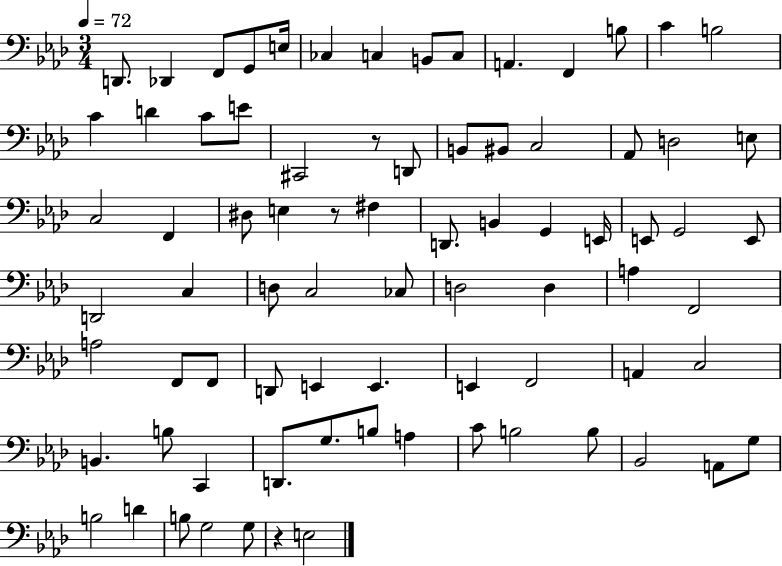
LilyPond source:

{
  \clef bass
  \numericTimeSignature
  \time 3/4
  \key aes \major
  \tempo 4 = 72
  d,8. des,4 f,8 g,8 e16 | ces4 c4 b,8 c8 | a,4. f,4 b8 | c'4 b2 | \break c'4 d'4 c'8 e'8 | cis,2 r8 d,8 | b,8 bis,8 c2 | aes,8 d2 e8 | \break c2 f,4 | dis8 e4 r8 fis4 | d,8. b,4 g,4 e,16 | e,8 g,2 e,8 | \break d,2 c4 | d8 c2 ces8 | d2 d4 | a4 f,2 | \break a2 f,8 f,8 | d,8 e,4 e,4. | e,4 f,2 | a,4 c2 | \break b,4. b8 c,4 | d,8. g8. b8 a4 | c'8 b2 b8 | bes,2 a,8 g8 | \break b2 d'4 | b8 g2 g8 | r4 e2 | \bar "|."
}